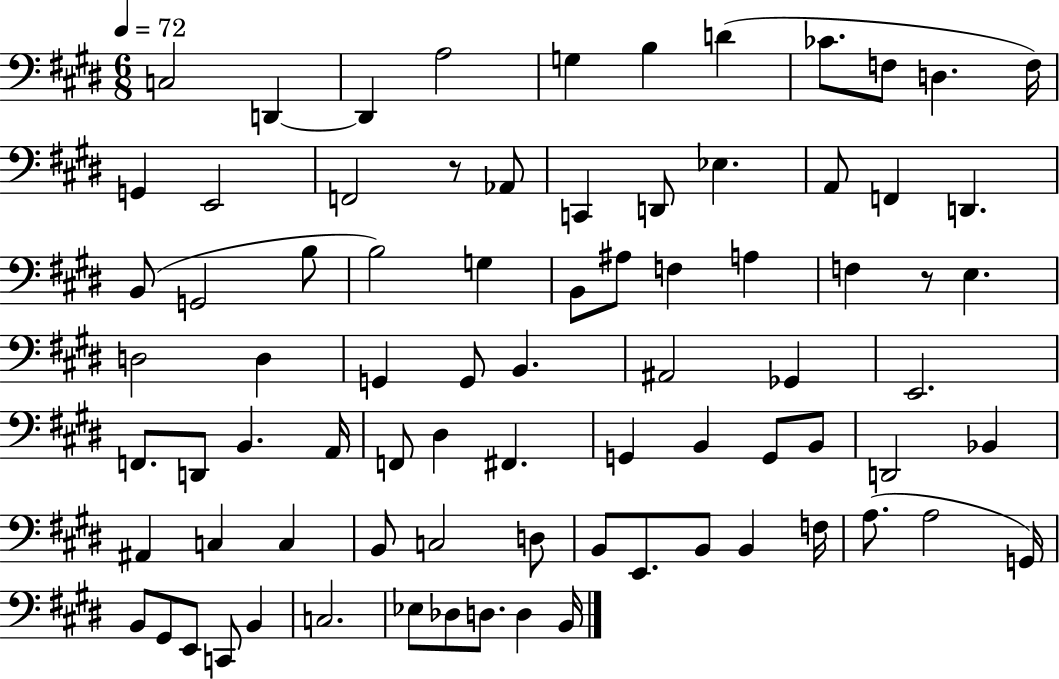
{
  \clef bass
  \numericTimeSignature
  \time 6/8
  \key e \major
  \tempo 4 = 72
  c2 d,4~ | d,4 a2 | g4 b4 d'4( | ces'8. f8 d4. f16) | \break g,4 e,2 | f,2 r8 aes,8 | c,4 d,8 ees4. | a,8 f,4 d,4. | \break b,8( g,2 b8 | b2) g4 | b,8 ais8 f4 a4 | f4 r8 e4. | \break d2 d4 | g,4 g,8 b,4. | ais,2 ges,4 | e,2. | \break f,8. d,8 b,4. a,16 | f,8 dis4 fis,4. | g,4 b,4 g,8 b,8 | d,2 bes,4 | \break ais,4 c4 c4 | b,8 c2 d8 | b,8 e,8. b,8 b,4 f16 | a8.( a2 g,16) | \break b,8 gis,8 e,8 c,8 b,4 | c2. | ees8 des8 d8. d4 b,16 | \bar "|."
}